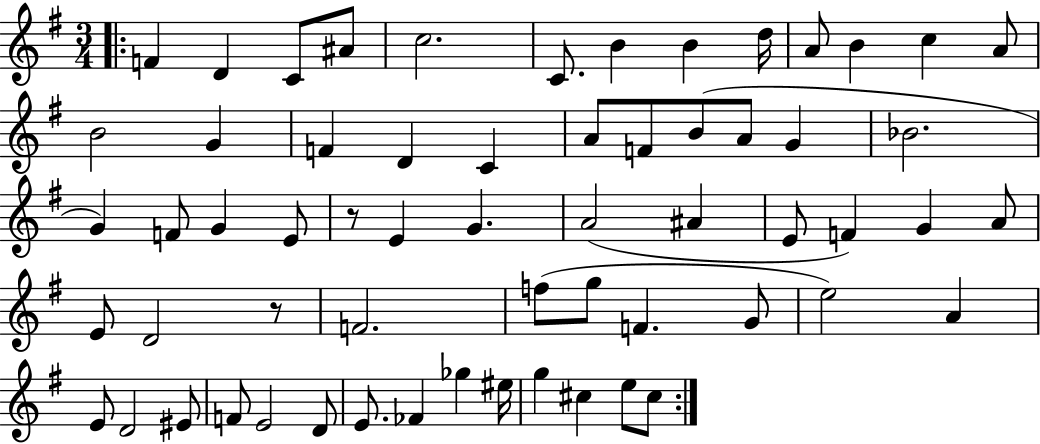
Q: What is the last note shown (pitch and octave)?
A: C#5